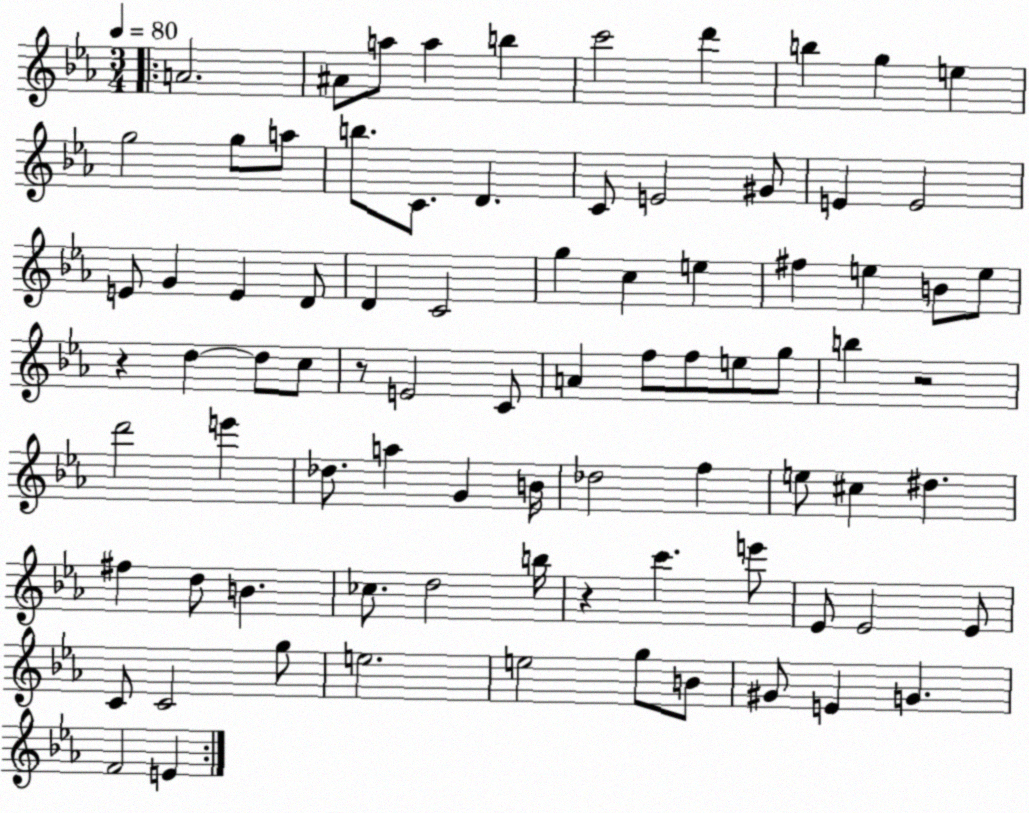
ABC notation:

X:1
T:
M:3/4
L:1/8
Q:1/4=80
K:Eb
|: =A6 | ^A =a =a2 =b2 | c'4 d'2 | =b2 g2 =e2 |
g4 g =a | =b3/2 C3/2 D3 | C =E4 ^G | =E2 =E4 |
=E G2 =E2 D | D2 C4 | g2 c2 =e2 | ^f2 =e2 =B =e |
z2 d2- d c | z =E4 C | =A2 f f =e g | =b2 z4 |
d'4 =e'2 | _d3/2 =a2 G2 =B/2 | _d4 f2 | =e ^c2 ^d3 |
^f2 d =B3 | _c3/2 d4 =b/2 | z2 c'3 =e' | E E4 E |
C C4 g | =e6 | =e4 g =B | ^G =E2 =G3 |
F4 =E2 :|